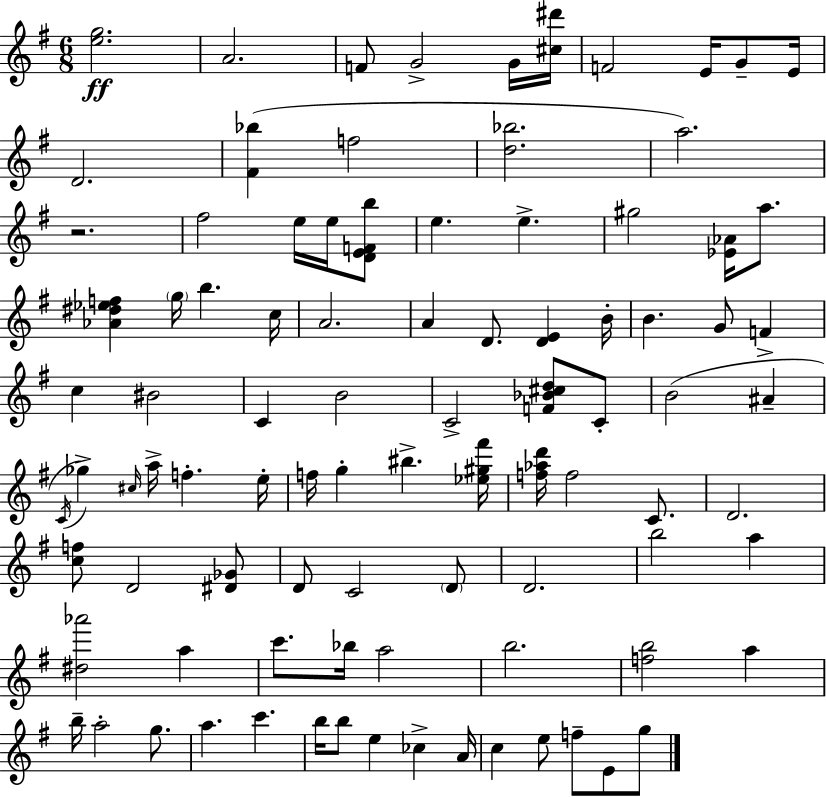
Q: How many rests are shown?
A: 1